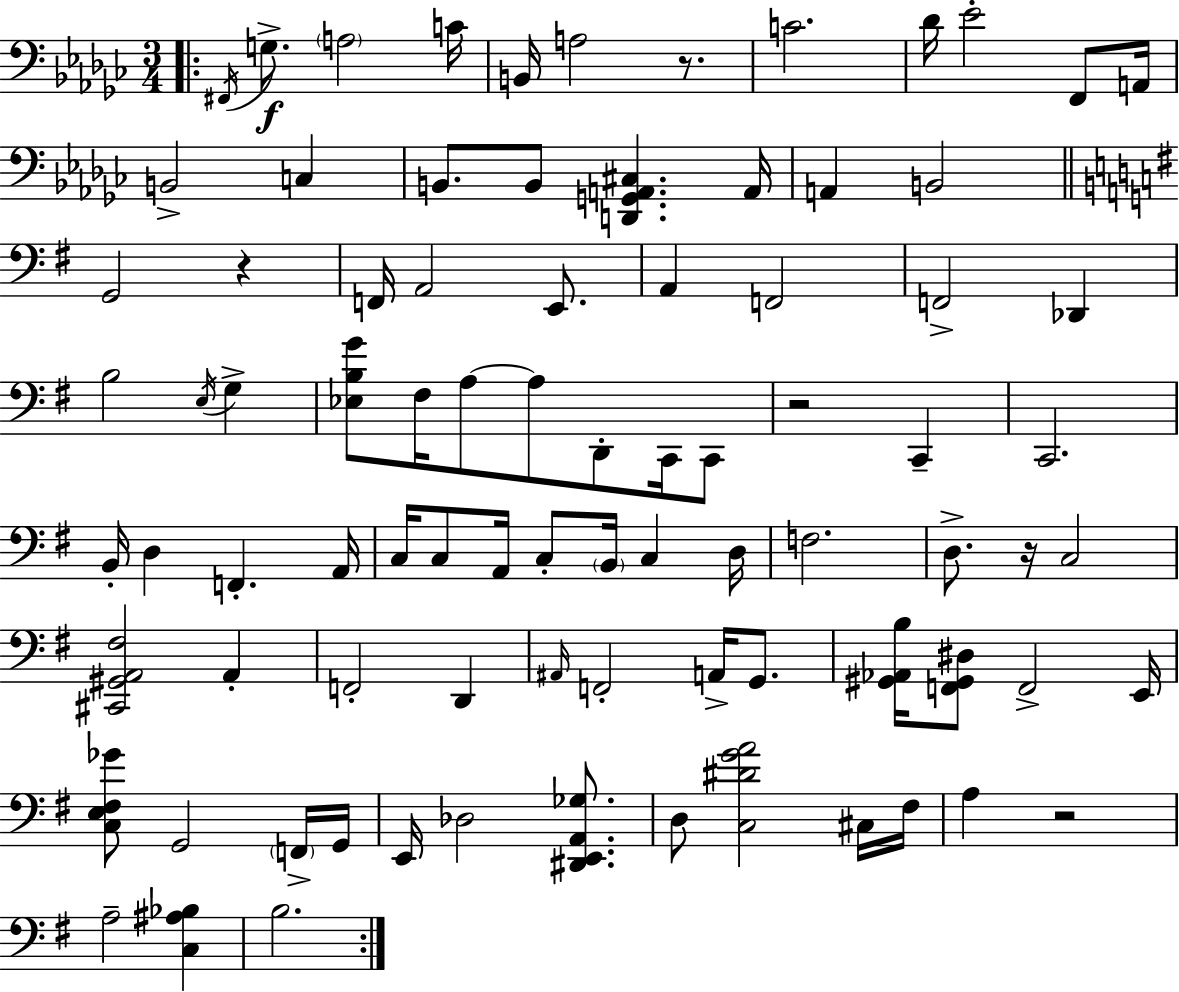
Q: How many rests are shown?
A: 5